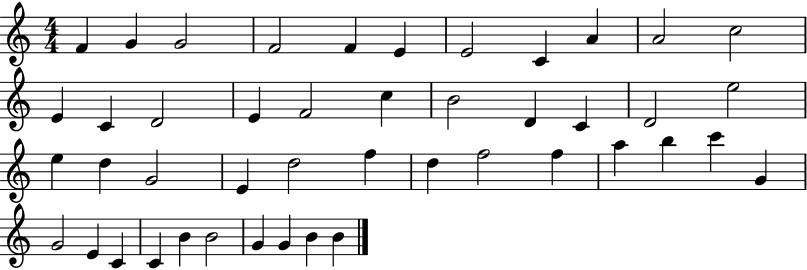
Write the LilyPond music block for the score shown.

{
  \clef treble
  \numericTimeSignature
  \time 4/4
  \key c \major
  f'4 g'4 g'2 | f'2 f'4 e'4 | e'2 c'4 a'4 | a'2 c''2 | \break e'4 c'4 d'2 | e'4 f'2 c''4 | b'2 d'4 c'4 | d'2 e''2 | \break e''4 d''4 g'2 | e'4 d''2 f''4 | d''4 f''2 f''4 | a''4 b''4 c'''4 g'4 | \break g'2 e'4 c'4 | c'4 b'4 b'2 | g'4 g'4 b'4 b'4 | \bar "|."
}